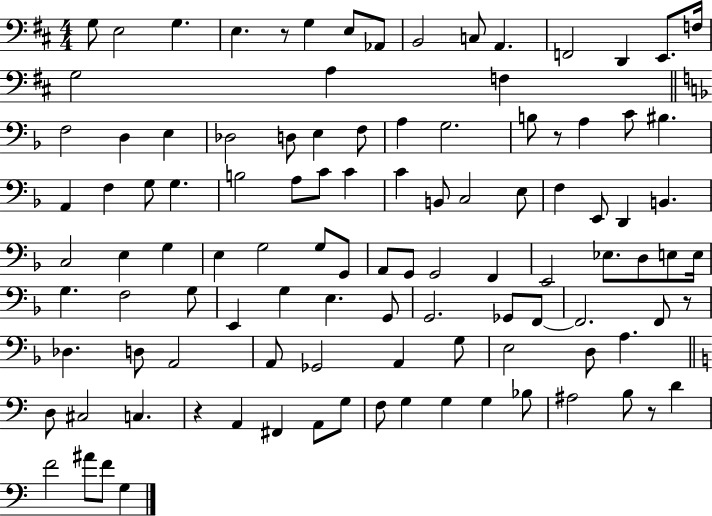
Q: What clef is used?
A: bass